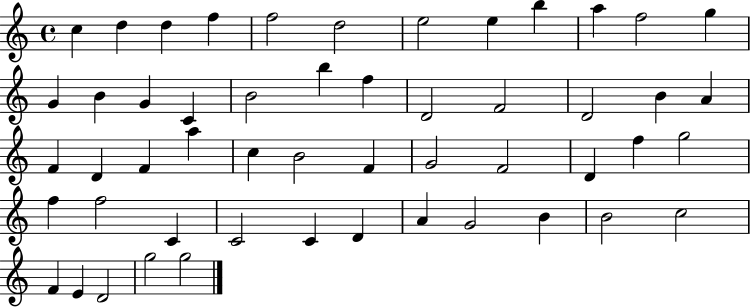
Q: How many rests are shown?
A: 0